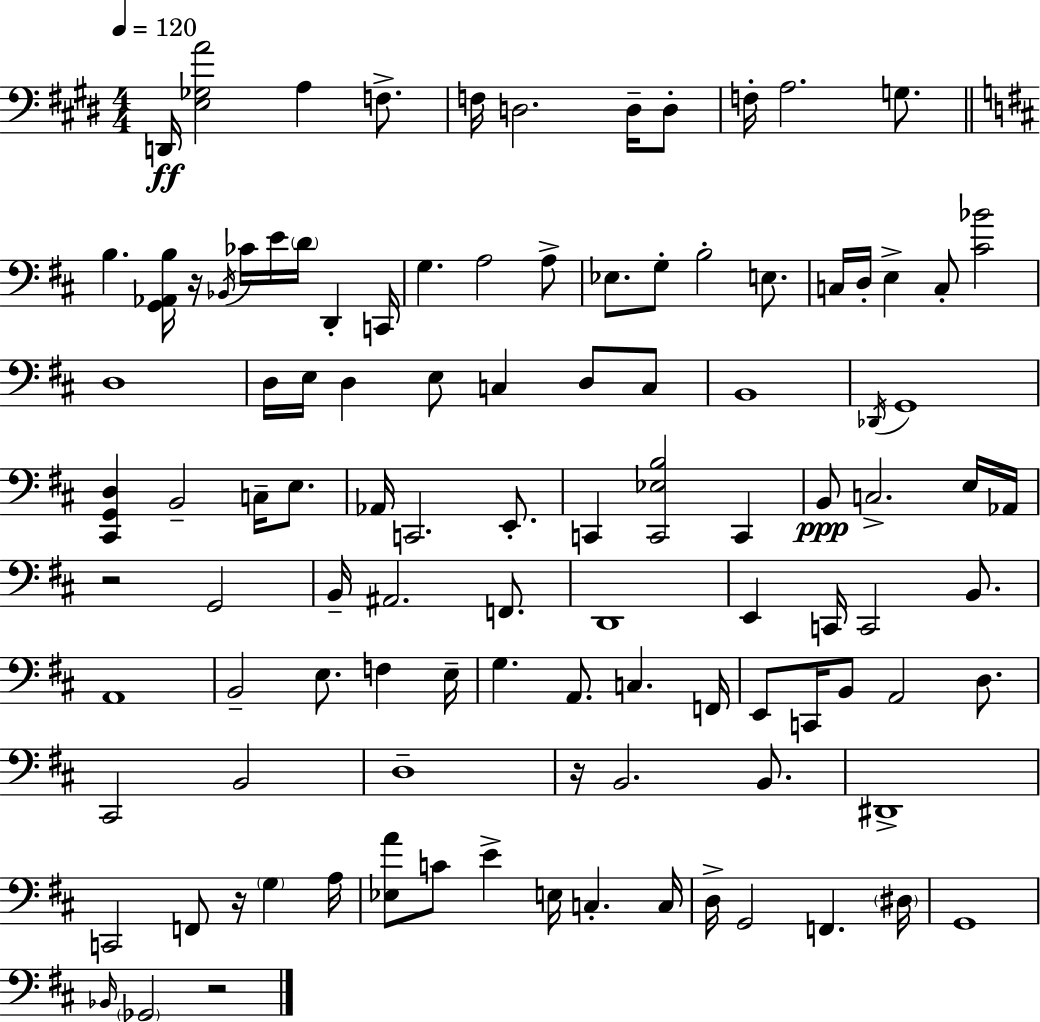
D2/s [E3,Gb3,A4]/h A3/q F3/e. F3/s D3/h. D3/s D3/e F3/s A3/h. G3/e. B3/q. [G2,Ab2,B3]/s R/s {Bb2/s} Cb4/s E4/s D4/s D2/q C2/s G3/q. A3/h A3/e Eb3/e. G3/e B3/h E3/e. C3/s D3/s E3/q C3/e [C#4,Bb4]/h D3/w D3/s E3/s D3/q E3/e C3/q D3/e C3/e B2/w {Db2/s} G2/w [C#2,G2,D3]/q B2/h C3/s E3/e. Ab2/s C2/h. E2/e. C2/q [C2,Eb3,B3]/h C2/q B2/e C3/h. E3/s Ab2/s R/h G2/h B2/s A#2/h. F2/e. D2/w E2/q C2/s C2/h B2/e. A2/w B2/h E3/e. F3/q E3/s G3/q. A2/e. C3/q. F2/s E2/e C2/s B2/e A2/h D3/e. C#2/h B2/h D3/w R/s B2/h. B2/e. D#2/w C2/h F2/e R/s G3/q A3/s [Eb3,A4]/e C4/e E4/q E3/s C3/q. C3/s D3/s G2/h F2/q. D#3/s G2/w {Bb2/s} Gb2/h R/h